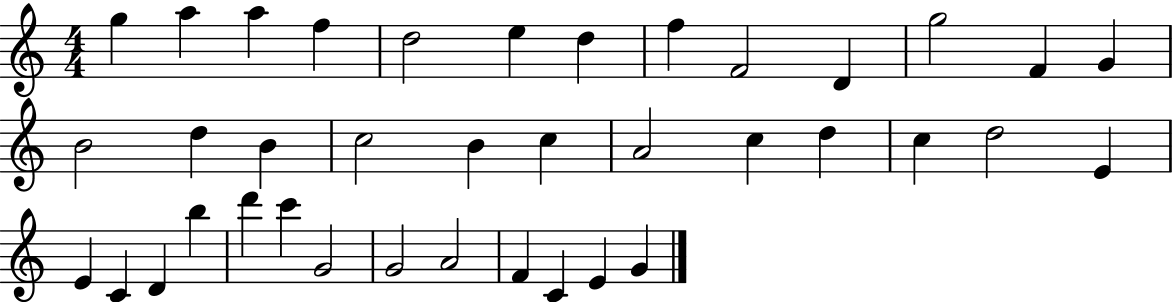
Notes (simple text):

G5/q A5/q A5/q F5/q D5/h E5/q D5/q F5/q F4/h D4/q G5/h F4/q G4/q B4/h D5/q B4/q C5/h B4/q C5/q A4/h C5/q D5/q C5/q D5/h E4/q E4/q C4/q D4/q B5/q D6/q C6/q G4/h G4/h A4/h F4/q C4/q E4/q G4/q